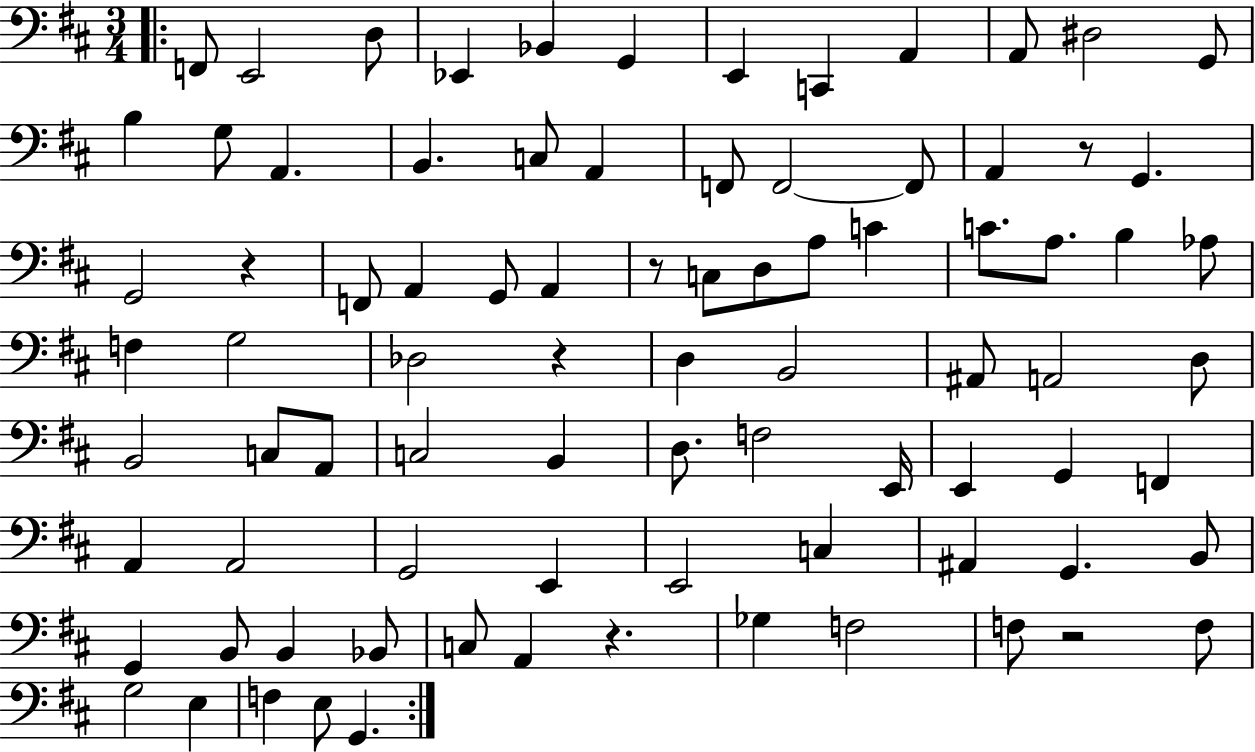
X:1
T:
M:3/4
L:1/8
K:D clef=bass
|: =F,, E,,4 D, | _E,,2 _B,,2 G,,2 | E,,2 =C,,2 A,,2 | A,, ^D,4 G,, |
B,2 G, A,,3 | B,,3 =C, A,,2 | =F,, =F,,4- =F,, | A,,2 z G,,3 |
G,,4 z2 | =F,, A,,2 G,, A,,2 | z =C, D, A, =C2 | =C3/2 A,3/2 B,2 _A, |
=F,2 G,4 | _D,4 z2 | D,2 B,,4 | ^A,, =A,,4 D, |
B,,4 =C, A,, | =C,4 B,,2 | D,3/2 =F,4 E,,/2 | E,,2 G,,2 =F,,2 |
A,,2 A,,4 | G,,4 E,,2 | E,,4 =C,2 | ^A,,2 G,,3 B,, |
G,,2 B,, B,,2 _B,, | =C, A,,2 z3 | _G,2 =F,4 | =F, z4 =F, |
G,4 E,2 | =F,2 E, G,,3 :|